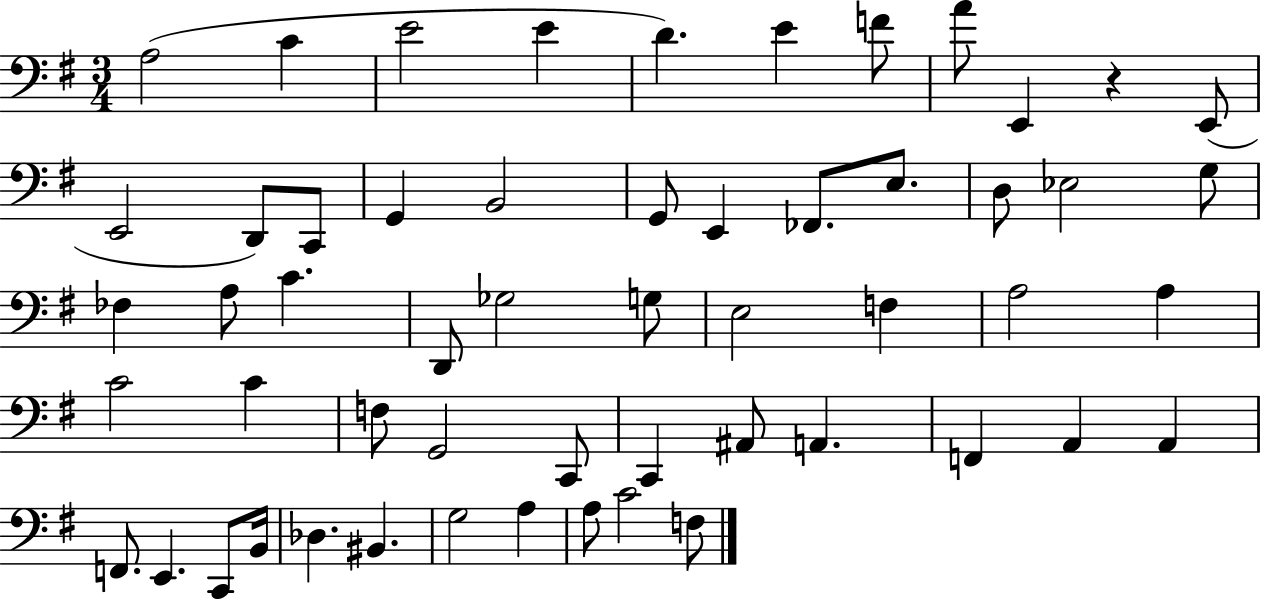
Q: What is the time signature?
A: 3/4